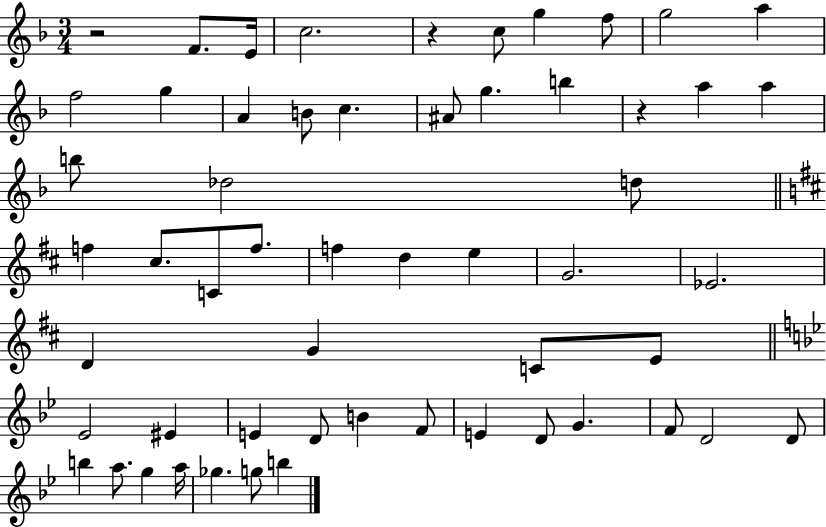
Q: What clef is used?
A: treble